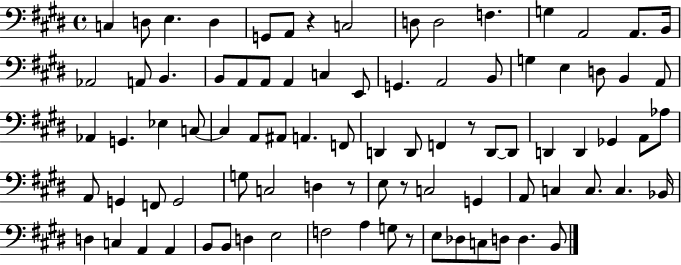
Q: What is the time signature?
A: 4/4